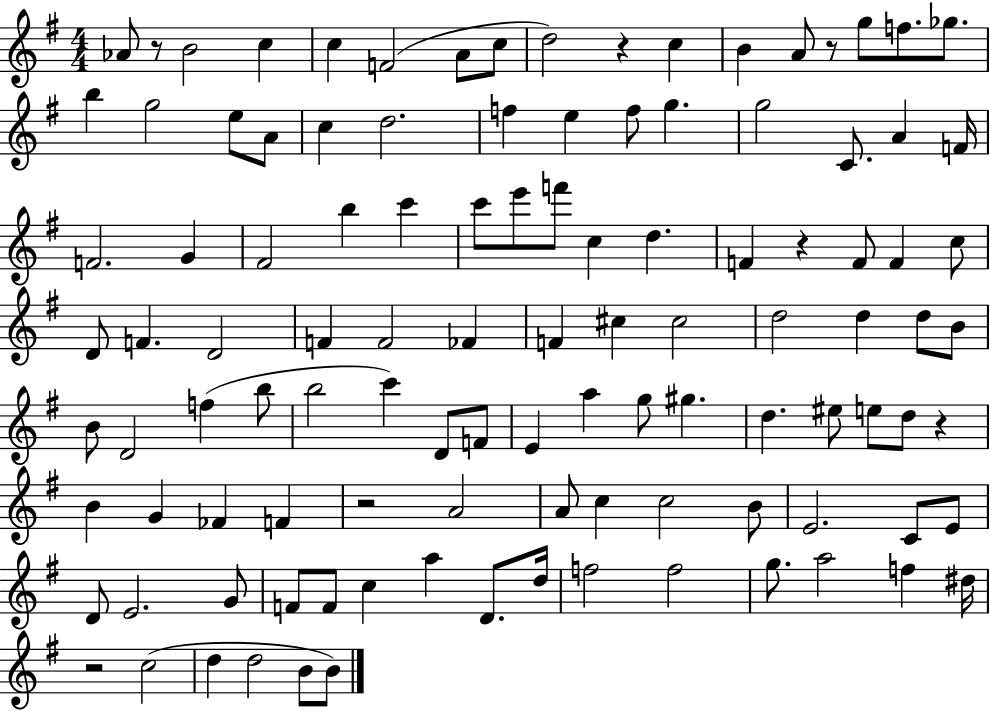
X:1
T:
M:4/4
L:1/8
K:G
_A z B4 c2 | c2 (=F4 A c | d4) z2 c2 | B2 A z g =f3/2 _g3/2 |
b2 g4 e A | c2 d6 | =f2 e2 =f g3 | g4 C3/2 A2 =F/2 |
=F6 G2 | F4 b2 c'2 | c' e' =f' c2 d3 | =F2 z2 =F =F2 c |
D =F3 D4 | =F2 =F4 _F2 | =F2 ^c2 ^c4 | d4 d2 d B |
B D4 (=f2 b | b4 c'2) D =F | E2 a2 g ^g3 | d3 ^e =e d z2 |
B2 G2 _F2 =F2 | z4 A4 | A c2 c4 B | E6 C E |
D E6 G | =F =F c2 a2 D3/2 d/2 | =f4 =f4 | g3/2 a4 =f2 ^d/2 |
z4 (c4 | d2 d4 B B) |]